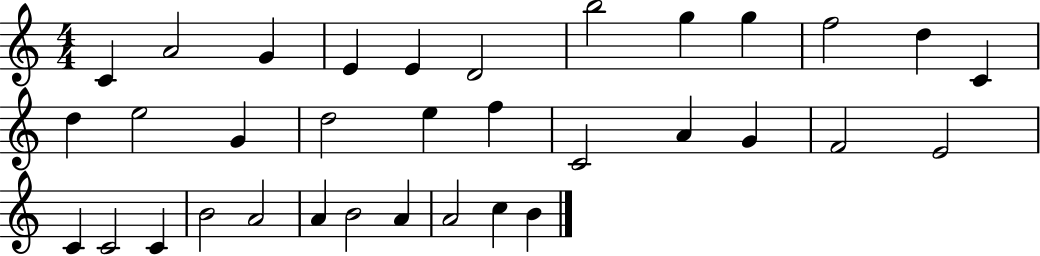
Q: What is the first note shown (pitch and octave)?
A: C4